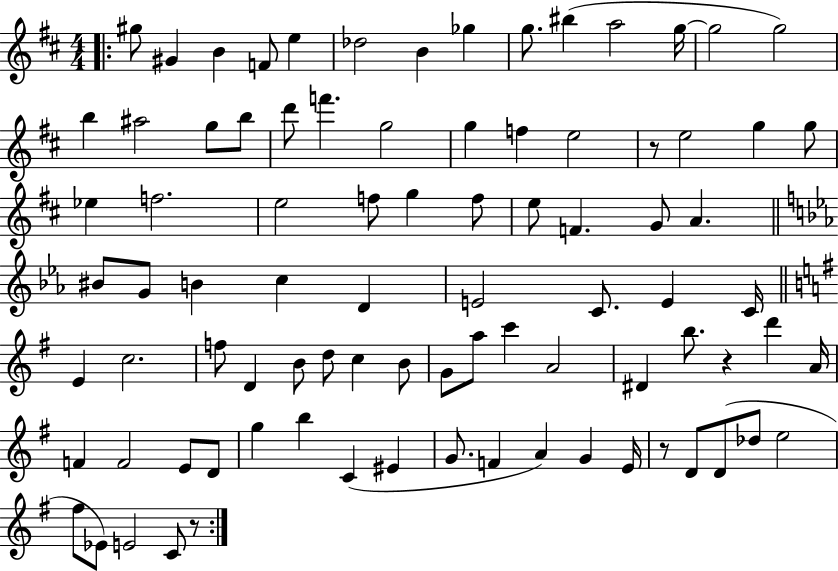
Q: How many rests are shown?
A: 4